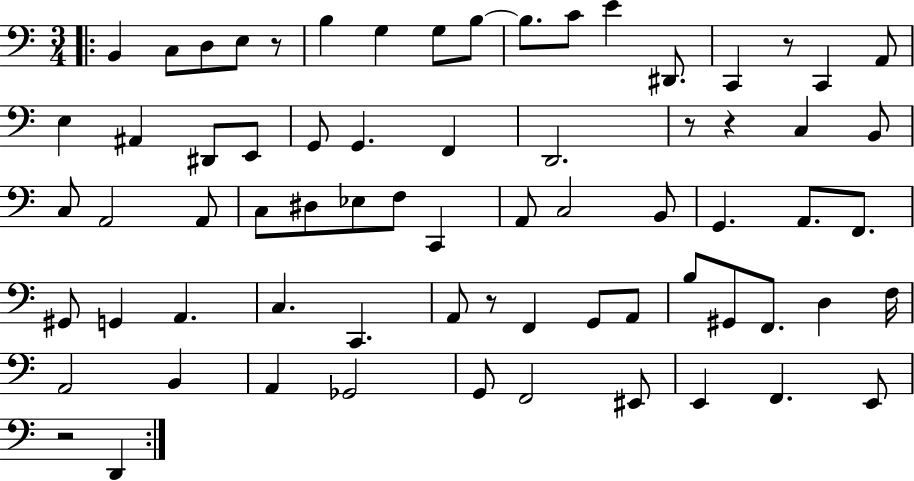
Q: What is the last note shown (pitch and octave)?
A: D2